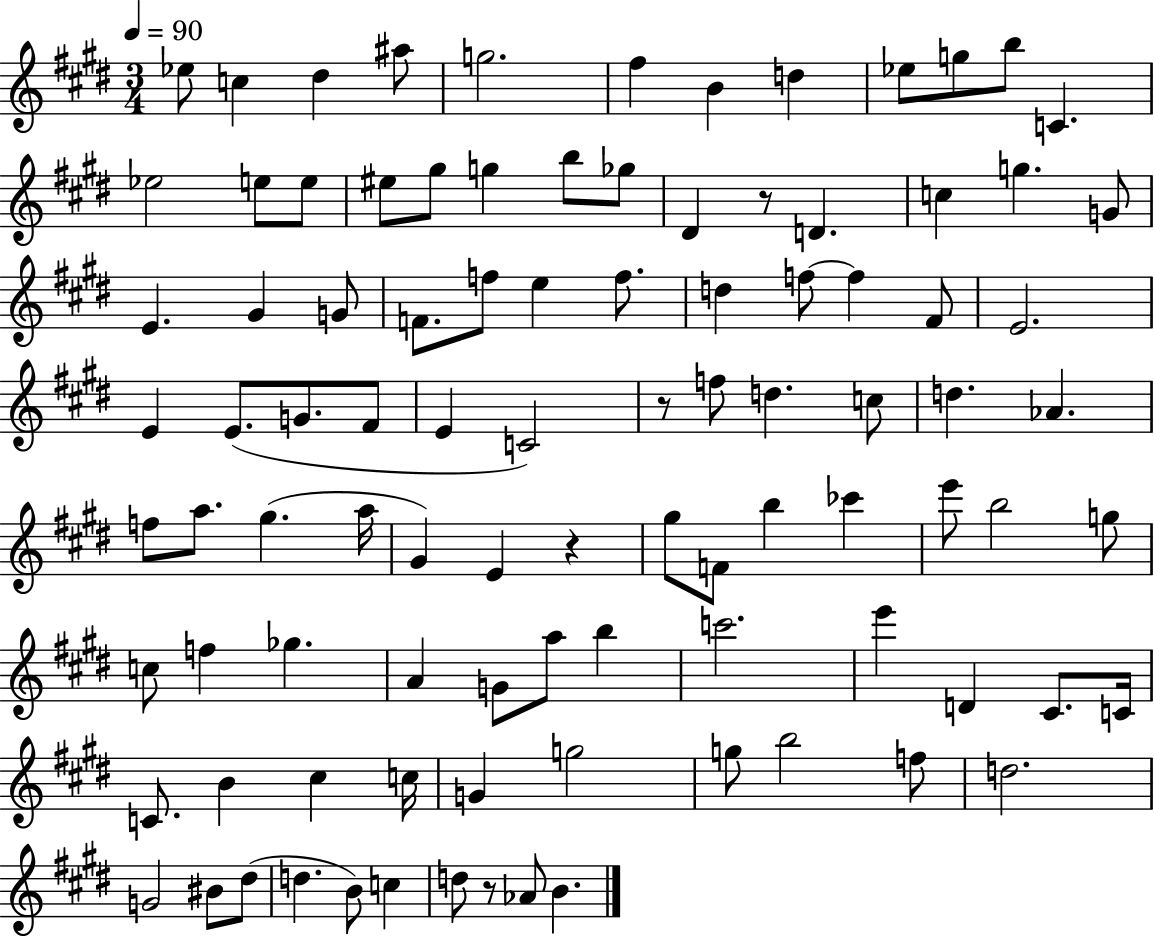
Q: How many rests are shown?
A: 4